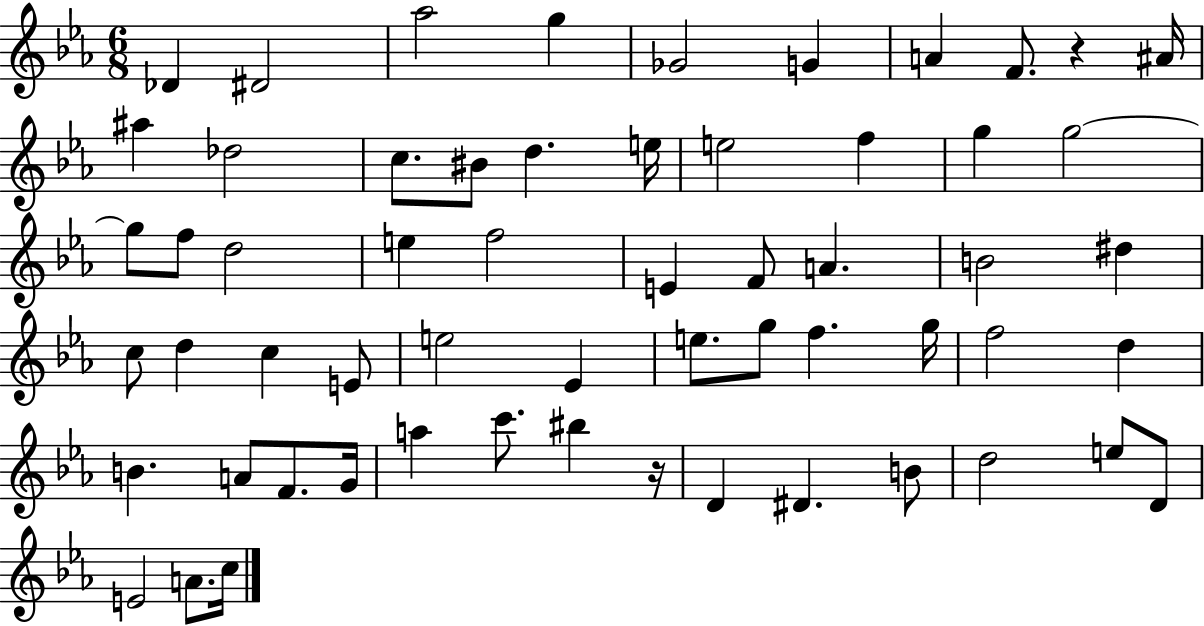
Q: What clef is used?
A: treble